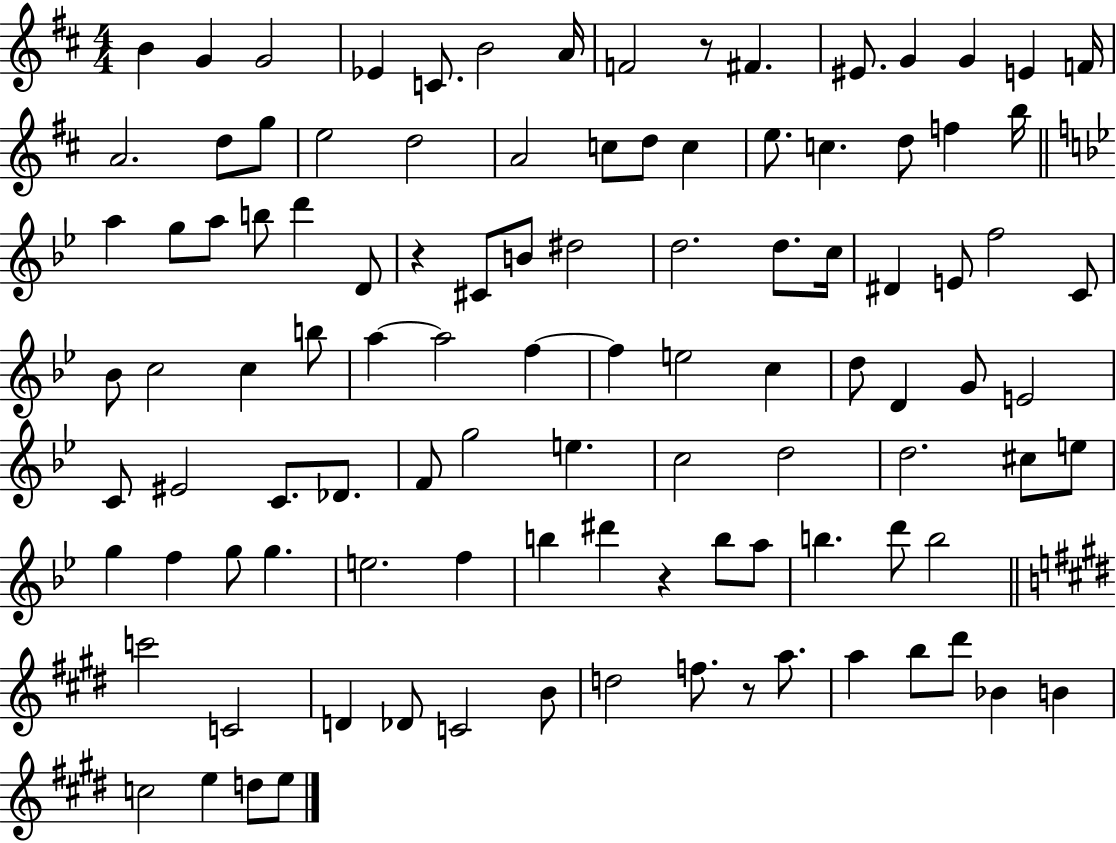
{
  \clef treble
  \numericTimeSignature
  \time 4/4
  \key d \major
  b'4 g'4 g'2 | ees'4 c'8. b'2 a'16 | f'2 r8 fis'4. | eis'8. g'4 g'4 e'4 f'16 | \break a'2. d''8 g''8 | e''2 d''2 | a'2 c''8 d''8 c''4 | e''8. c''4. d''8 f''4 b''16 | \break \bar "||" \break \key bes \major a''4 g''8 a''8 b''8 d'''4 d'8 | r4 cis'8 b'8 dis''2 | d''2. d''8. c''16 | dis'4 e'8 f''2 c'8 | \break bes'8 c''2 c''4 b''8 | a''4~ a''2 f''4~ | f''4 e''2 c''4 | d''8 d'4 g'8 e'2 | \break c'8 eis'2 c'8. des'8. | f'8 g''2 e''4. | c''2 d''2 | d''2. cis''8 e''8 | \break g''4 f''4 g''8 g''4. | e''2. f''4 | b''4 dis'''4 r4 b''8 a''8 | b''4. d'''8 b''2 | \break \bar "||" \break \key e \major c'''2 c'2 | d'4 des'8 c'2 b'8 | d''2 f''8. r8 a''8. | a''4 b''8 dis'''8 bes'4 b'4 | \break c''2 e''4 d''8 e''8 | \bar "|."
}